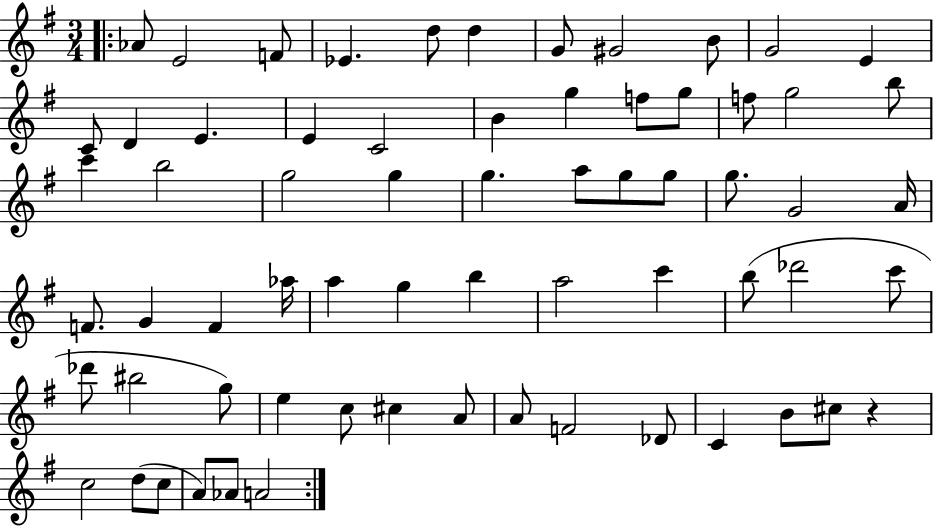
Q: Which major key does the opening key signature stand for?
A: G major